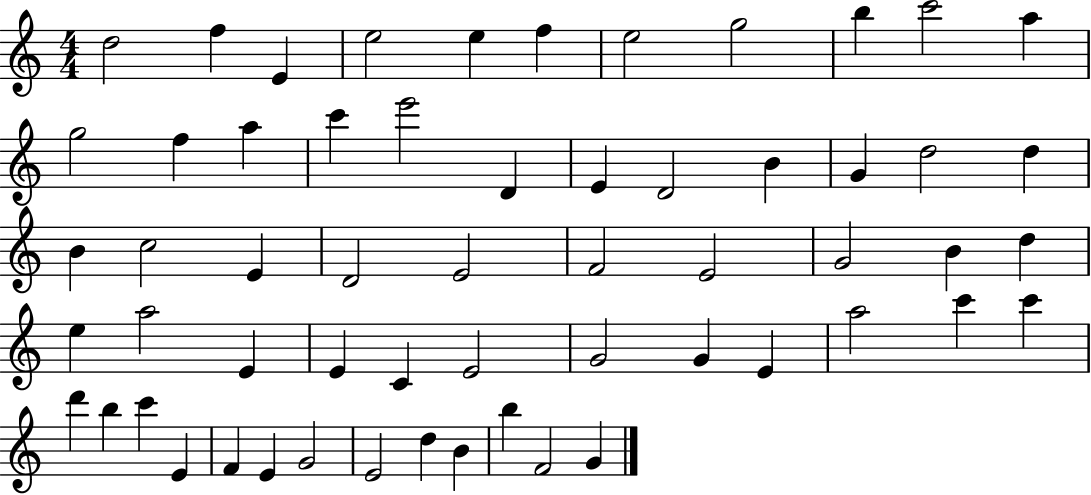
{
  \clef treble
  \numericTimeSignature
  \time 4/4
  \key c \major
  d''2 f''4 e'4 | e''2 e''4 f''4 | e''2 g''2 | b''4 c'''2 a''4 | \break g''2 f''4 a''4 | c'''4 e'''2 d'4 | e'4 d'2 b'4 | g'4 d''2 d''4 | \break b'4 c''2 e'4 | d'2 e'2 | f'2 e'2 | g'2 b'4 d''4 | \break e''4 a''2 e'4 | e'4 c'4 e'2 | g'2 g'4 e'4 | a''2 c'''4 c'''4 | \break d'''4 b''4 c'''4 e'4 | f'4 e'4 g'2 | e'2 d''4 b'4 | b''4 f'2 g'4 | \break \bar "|."
}